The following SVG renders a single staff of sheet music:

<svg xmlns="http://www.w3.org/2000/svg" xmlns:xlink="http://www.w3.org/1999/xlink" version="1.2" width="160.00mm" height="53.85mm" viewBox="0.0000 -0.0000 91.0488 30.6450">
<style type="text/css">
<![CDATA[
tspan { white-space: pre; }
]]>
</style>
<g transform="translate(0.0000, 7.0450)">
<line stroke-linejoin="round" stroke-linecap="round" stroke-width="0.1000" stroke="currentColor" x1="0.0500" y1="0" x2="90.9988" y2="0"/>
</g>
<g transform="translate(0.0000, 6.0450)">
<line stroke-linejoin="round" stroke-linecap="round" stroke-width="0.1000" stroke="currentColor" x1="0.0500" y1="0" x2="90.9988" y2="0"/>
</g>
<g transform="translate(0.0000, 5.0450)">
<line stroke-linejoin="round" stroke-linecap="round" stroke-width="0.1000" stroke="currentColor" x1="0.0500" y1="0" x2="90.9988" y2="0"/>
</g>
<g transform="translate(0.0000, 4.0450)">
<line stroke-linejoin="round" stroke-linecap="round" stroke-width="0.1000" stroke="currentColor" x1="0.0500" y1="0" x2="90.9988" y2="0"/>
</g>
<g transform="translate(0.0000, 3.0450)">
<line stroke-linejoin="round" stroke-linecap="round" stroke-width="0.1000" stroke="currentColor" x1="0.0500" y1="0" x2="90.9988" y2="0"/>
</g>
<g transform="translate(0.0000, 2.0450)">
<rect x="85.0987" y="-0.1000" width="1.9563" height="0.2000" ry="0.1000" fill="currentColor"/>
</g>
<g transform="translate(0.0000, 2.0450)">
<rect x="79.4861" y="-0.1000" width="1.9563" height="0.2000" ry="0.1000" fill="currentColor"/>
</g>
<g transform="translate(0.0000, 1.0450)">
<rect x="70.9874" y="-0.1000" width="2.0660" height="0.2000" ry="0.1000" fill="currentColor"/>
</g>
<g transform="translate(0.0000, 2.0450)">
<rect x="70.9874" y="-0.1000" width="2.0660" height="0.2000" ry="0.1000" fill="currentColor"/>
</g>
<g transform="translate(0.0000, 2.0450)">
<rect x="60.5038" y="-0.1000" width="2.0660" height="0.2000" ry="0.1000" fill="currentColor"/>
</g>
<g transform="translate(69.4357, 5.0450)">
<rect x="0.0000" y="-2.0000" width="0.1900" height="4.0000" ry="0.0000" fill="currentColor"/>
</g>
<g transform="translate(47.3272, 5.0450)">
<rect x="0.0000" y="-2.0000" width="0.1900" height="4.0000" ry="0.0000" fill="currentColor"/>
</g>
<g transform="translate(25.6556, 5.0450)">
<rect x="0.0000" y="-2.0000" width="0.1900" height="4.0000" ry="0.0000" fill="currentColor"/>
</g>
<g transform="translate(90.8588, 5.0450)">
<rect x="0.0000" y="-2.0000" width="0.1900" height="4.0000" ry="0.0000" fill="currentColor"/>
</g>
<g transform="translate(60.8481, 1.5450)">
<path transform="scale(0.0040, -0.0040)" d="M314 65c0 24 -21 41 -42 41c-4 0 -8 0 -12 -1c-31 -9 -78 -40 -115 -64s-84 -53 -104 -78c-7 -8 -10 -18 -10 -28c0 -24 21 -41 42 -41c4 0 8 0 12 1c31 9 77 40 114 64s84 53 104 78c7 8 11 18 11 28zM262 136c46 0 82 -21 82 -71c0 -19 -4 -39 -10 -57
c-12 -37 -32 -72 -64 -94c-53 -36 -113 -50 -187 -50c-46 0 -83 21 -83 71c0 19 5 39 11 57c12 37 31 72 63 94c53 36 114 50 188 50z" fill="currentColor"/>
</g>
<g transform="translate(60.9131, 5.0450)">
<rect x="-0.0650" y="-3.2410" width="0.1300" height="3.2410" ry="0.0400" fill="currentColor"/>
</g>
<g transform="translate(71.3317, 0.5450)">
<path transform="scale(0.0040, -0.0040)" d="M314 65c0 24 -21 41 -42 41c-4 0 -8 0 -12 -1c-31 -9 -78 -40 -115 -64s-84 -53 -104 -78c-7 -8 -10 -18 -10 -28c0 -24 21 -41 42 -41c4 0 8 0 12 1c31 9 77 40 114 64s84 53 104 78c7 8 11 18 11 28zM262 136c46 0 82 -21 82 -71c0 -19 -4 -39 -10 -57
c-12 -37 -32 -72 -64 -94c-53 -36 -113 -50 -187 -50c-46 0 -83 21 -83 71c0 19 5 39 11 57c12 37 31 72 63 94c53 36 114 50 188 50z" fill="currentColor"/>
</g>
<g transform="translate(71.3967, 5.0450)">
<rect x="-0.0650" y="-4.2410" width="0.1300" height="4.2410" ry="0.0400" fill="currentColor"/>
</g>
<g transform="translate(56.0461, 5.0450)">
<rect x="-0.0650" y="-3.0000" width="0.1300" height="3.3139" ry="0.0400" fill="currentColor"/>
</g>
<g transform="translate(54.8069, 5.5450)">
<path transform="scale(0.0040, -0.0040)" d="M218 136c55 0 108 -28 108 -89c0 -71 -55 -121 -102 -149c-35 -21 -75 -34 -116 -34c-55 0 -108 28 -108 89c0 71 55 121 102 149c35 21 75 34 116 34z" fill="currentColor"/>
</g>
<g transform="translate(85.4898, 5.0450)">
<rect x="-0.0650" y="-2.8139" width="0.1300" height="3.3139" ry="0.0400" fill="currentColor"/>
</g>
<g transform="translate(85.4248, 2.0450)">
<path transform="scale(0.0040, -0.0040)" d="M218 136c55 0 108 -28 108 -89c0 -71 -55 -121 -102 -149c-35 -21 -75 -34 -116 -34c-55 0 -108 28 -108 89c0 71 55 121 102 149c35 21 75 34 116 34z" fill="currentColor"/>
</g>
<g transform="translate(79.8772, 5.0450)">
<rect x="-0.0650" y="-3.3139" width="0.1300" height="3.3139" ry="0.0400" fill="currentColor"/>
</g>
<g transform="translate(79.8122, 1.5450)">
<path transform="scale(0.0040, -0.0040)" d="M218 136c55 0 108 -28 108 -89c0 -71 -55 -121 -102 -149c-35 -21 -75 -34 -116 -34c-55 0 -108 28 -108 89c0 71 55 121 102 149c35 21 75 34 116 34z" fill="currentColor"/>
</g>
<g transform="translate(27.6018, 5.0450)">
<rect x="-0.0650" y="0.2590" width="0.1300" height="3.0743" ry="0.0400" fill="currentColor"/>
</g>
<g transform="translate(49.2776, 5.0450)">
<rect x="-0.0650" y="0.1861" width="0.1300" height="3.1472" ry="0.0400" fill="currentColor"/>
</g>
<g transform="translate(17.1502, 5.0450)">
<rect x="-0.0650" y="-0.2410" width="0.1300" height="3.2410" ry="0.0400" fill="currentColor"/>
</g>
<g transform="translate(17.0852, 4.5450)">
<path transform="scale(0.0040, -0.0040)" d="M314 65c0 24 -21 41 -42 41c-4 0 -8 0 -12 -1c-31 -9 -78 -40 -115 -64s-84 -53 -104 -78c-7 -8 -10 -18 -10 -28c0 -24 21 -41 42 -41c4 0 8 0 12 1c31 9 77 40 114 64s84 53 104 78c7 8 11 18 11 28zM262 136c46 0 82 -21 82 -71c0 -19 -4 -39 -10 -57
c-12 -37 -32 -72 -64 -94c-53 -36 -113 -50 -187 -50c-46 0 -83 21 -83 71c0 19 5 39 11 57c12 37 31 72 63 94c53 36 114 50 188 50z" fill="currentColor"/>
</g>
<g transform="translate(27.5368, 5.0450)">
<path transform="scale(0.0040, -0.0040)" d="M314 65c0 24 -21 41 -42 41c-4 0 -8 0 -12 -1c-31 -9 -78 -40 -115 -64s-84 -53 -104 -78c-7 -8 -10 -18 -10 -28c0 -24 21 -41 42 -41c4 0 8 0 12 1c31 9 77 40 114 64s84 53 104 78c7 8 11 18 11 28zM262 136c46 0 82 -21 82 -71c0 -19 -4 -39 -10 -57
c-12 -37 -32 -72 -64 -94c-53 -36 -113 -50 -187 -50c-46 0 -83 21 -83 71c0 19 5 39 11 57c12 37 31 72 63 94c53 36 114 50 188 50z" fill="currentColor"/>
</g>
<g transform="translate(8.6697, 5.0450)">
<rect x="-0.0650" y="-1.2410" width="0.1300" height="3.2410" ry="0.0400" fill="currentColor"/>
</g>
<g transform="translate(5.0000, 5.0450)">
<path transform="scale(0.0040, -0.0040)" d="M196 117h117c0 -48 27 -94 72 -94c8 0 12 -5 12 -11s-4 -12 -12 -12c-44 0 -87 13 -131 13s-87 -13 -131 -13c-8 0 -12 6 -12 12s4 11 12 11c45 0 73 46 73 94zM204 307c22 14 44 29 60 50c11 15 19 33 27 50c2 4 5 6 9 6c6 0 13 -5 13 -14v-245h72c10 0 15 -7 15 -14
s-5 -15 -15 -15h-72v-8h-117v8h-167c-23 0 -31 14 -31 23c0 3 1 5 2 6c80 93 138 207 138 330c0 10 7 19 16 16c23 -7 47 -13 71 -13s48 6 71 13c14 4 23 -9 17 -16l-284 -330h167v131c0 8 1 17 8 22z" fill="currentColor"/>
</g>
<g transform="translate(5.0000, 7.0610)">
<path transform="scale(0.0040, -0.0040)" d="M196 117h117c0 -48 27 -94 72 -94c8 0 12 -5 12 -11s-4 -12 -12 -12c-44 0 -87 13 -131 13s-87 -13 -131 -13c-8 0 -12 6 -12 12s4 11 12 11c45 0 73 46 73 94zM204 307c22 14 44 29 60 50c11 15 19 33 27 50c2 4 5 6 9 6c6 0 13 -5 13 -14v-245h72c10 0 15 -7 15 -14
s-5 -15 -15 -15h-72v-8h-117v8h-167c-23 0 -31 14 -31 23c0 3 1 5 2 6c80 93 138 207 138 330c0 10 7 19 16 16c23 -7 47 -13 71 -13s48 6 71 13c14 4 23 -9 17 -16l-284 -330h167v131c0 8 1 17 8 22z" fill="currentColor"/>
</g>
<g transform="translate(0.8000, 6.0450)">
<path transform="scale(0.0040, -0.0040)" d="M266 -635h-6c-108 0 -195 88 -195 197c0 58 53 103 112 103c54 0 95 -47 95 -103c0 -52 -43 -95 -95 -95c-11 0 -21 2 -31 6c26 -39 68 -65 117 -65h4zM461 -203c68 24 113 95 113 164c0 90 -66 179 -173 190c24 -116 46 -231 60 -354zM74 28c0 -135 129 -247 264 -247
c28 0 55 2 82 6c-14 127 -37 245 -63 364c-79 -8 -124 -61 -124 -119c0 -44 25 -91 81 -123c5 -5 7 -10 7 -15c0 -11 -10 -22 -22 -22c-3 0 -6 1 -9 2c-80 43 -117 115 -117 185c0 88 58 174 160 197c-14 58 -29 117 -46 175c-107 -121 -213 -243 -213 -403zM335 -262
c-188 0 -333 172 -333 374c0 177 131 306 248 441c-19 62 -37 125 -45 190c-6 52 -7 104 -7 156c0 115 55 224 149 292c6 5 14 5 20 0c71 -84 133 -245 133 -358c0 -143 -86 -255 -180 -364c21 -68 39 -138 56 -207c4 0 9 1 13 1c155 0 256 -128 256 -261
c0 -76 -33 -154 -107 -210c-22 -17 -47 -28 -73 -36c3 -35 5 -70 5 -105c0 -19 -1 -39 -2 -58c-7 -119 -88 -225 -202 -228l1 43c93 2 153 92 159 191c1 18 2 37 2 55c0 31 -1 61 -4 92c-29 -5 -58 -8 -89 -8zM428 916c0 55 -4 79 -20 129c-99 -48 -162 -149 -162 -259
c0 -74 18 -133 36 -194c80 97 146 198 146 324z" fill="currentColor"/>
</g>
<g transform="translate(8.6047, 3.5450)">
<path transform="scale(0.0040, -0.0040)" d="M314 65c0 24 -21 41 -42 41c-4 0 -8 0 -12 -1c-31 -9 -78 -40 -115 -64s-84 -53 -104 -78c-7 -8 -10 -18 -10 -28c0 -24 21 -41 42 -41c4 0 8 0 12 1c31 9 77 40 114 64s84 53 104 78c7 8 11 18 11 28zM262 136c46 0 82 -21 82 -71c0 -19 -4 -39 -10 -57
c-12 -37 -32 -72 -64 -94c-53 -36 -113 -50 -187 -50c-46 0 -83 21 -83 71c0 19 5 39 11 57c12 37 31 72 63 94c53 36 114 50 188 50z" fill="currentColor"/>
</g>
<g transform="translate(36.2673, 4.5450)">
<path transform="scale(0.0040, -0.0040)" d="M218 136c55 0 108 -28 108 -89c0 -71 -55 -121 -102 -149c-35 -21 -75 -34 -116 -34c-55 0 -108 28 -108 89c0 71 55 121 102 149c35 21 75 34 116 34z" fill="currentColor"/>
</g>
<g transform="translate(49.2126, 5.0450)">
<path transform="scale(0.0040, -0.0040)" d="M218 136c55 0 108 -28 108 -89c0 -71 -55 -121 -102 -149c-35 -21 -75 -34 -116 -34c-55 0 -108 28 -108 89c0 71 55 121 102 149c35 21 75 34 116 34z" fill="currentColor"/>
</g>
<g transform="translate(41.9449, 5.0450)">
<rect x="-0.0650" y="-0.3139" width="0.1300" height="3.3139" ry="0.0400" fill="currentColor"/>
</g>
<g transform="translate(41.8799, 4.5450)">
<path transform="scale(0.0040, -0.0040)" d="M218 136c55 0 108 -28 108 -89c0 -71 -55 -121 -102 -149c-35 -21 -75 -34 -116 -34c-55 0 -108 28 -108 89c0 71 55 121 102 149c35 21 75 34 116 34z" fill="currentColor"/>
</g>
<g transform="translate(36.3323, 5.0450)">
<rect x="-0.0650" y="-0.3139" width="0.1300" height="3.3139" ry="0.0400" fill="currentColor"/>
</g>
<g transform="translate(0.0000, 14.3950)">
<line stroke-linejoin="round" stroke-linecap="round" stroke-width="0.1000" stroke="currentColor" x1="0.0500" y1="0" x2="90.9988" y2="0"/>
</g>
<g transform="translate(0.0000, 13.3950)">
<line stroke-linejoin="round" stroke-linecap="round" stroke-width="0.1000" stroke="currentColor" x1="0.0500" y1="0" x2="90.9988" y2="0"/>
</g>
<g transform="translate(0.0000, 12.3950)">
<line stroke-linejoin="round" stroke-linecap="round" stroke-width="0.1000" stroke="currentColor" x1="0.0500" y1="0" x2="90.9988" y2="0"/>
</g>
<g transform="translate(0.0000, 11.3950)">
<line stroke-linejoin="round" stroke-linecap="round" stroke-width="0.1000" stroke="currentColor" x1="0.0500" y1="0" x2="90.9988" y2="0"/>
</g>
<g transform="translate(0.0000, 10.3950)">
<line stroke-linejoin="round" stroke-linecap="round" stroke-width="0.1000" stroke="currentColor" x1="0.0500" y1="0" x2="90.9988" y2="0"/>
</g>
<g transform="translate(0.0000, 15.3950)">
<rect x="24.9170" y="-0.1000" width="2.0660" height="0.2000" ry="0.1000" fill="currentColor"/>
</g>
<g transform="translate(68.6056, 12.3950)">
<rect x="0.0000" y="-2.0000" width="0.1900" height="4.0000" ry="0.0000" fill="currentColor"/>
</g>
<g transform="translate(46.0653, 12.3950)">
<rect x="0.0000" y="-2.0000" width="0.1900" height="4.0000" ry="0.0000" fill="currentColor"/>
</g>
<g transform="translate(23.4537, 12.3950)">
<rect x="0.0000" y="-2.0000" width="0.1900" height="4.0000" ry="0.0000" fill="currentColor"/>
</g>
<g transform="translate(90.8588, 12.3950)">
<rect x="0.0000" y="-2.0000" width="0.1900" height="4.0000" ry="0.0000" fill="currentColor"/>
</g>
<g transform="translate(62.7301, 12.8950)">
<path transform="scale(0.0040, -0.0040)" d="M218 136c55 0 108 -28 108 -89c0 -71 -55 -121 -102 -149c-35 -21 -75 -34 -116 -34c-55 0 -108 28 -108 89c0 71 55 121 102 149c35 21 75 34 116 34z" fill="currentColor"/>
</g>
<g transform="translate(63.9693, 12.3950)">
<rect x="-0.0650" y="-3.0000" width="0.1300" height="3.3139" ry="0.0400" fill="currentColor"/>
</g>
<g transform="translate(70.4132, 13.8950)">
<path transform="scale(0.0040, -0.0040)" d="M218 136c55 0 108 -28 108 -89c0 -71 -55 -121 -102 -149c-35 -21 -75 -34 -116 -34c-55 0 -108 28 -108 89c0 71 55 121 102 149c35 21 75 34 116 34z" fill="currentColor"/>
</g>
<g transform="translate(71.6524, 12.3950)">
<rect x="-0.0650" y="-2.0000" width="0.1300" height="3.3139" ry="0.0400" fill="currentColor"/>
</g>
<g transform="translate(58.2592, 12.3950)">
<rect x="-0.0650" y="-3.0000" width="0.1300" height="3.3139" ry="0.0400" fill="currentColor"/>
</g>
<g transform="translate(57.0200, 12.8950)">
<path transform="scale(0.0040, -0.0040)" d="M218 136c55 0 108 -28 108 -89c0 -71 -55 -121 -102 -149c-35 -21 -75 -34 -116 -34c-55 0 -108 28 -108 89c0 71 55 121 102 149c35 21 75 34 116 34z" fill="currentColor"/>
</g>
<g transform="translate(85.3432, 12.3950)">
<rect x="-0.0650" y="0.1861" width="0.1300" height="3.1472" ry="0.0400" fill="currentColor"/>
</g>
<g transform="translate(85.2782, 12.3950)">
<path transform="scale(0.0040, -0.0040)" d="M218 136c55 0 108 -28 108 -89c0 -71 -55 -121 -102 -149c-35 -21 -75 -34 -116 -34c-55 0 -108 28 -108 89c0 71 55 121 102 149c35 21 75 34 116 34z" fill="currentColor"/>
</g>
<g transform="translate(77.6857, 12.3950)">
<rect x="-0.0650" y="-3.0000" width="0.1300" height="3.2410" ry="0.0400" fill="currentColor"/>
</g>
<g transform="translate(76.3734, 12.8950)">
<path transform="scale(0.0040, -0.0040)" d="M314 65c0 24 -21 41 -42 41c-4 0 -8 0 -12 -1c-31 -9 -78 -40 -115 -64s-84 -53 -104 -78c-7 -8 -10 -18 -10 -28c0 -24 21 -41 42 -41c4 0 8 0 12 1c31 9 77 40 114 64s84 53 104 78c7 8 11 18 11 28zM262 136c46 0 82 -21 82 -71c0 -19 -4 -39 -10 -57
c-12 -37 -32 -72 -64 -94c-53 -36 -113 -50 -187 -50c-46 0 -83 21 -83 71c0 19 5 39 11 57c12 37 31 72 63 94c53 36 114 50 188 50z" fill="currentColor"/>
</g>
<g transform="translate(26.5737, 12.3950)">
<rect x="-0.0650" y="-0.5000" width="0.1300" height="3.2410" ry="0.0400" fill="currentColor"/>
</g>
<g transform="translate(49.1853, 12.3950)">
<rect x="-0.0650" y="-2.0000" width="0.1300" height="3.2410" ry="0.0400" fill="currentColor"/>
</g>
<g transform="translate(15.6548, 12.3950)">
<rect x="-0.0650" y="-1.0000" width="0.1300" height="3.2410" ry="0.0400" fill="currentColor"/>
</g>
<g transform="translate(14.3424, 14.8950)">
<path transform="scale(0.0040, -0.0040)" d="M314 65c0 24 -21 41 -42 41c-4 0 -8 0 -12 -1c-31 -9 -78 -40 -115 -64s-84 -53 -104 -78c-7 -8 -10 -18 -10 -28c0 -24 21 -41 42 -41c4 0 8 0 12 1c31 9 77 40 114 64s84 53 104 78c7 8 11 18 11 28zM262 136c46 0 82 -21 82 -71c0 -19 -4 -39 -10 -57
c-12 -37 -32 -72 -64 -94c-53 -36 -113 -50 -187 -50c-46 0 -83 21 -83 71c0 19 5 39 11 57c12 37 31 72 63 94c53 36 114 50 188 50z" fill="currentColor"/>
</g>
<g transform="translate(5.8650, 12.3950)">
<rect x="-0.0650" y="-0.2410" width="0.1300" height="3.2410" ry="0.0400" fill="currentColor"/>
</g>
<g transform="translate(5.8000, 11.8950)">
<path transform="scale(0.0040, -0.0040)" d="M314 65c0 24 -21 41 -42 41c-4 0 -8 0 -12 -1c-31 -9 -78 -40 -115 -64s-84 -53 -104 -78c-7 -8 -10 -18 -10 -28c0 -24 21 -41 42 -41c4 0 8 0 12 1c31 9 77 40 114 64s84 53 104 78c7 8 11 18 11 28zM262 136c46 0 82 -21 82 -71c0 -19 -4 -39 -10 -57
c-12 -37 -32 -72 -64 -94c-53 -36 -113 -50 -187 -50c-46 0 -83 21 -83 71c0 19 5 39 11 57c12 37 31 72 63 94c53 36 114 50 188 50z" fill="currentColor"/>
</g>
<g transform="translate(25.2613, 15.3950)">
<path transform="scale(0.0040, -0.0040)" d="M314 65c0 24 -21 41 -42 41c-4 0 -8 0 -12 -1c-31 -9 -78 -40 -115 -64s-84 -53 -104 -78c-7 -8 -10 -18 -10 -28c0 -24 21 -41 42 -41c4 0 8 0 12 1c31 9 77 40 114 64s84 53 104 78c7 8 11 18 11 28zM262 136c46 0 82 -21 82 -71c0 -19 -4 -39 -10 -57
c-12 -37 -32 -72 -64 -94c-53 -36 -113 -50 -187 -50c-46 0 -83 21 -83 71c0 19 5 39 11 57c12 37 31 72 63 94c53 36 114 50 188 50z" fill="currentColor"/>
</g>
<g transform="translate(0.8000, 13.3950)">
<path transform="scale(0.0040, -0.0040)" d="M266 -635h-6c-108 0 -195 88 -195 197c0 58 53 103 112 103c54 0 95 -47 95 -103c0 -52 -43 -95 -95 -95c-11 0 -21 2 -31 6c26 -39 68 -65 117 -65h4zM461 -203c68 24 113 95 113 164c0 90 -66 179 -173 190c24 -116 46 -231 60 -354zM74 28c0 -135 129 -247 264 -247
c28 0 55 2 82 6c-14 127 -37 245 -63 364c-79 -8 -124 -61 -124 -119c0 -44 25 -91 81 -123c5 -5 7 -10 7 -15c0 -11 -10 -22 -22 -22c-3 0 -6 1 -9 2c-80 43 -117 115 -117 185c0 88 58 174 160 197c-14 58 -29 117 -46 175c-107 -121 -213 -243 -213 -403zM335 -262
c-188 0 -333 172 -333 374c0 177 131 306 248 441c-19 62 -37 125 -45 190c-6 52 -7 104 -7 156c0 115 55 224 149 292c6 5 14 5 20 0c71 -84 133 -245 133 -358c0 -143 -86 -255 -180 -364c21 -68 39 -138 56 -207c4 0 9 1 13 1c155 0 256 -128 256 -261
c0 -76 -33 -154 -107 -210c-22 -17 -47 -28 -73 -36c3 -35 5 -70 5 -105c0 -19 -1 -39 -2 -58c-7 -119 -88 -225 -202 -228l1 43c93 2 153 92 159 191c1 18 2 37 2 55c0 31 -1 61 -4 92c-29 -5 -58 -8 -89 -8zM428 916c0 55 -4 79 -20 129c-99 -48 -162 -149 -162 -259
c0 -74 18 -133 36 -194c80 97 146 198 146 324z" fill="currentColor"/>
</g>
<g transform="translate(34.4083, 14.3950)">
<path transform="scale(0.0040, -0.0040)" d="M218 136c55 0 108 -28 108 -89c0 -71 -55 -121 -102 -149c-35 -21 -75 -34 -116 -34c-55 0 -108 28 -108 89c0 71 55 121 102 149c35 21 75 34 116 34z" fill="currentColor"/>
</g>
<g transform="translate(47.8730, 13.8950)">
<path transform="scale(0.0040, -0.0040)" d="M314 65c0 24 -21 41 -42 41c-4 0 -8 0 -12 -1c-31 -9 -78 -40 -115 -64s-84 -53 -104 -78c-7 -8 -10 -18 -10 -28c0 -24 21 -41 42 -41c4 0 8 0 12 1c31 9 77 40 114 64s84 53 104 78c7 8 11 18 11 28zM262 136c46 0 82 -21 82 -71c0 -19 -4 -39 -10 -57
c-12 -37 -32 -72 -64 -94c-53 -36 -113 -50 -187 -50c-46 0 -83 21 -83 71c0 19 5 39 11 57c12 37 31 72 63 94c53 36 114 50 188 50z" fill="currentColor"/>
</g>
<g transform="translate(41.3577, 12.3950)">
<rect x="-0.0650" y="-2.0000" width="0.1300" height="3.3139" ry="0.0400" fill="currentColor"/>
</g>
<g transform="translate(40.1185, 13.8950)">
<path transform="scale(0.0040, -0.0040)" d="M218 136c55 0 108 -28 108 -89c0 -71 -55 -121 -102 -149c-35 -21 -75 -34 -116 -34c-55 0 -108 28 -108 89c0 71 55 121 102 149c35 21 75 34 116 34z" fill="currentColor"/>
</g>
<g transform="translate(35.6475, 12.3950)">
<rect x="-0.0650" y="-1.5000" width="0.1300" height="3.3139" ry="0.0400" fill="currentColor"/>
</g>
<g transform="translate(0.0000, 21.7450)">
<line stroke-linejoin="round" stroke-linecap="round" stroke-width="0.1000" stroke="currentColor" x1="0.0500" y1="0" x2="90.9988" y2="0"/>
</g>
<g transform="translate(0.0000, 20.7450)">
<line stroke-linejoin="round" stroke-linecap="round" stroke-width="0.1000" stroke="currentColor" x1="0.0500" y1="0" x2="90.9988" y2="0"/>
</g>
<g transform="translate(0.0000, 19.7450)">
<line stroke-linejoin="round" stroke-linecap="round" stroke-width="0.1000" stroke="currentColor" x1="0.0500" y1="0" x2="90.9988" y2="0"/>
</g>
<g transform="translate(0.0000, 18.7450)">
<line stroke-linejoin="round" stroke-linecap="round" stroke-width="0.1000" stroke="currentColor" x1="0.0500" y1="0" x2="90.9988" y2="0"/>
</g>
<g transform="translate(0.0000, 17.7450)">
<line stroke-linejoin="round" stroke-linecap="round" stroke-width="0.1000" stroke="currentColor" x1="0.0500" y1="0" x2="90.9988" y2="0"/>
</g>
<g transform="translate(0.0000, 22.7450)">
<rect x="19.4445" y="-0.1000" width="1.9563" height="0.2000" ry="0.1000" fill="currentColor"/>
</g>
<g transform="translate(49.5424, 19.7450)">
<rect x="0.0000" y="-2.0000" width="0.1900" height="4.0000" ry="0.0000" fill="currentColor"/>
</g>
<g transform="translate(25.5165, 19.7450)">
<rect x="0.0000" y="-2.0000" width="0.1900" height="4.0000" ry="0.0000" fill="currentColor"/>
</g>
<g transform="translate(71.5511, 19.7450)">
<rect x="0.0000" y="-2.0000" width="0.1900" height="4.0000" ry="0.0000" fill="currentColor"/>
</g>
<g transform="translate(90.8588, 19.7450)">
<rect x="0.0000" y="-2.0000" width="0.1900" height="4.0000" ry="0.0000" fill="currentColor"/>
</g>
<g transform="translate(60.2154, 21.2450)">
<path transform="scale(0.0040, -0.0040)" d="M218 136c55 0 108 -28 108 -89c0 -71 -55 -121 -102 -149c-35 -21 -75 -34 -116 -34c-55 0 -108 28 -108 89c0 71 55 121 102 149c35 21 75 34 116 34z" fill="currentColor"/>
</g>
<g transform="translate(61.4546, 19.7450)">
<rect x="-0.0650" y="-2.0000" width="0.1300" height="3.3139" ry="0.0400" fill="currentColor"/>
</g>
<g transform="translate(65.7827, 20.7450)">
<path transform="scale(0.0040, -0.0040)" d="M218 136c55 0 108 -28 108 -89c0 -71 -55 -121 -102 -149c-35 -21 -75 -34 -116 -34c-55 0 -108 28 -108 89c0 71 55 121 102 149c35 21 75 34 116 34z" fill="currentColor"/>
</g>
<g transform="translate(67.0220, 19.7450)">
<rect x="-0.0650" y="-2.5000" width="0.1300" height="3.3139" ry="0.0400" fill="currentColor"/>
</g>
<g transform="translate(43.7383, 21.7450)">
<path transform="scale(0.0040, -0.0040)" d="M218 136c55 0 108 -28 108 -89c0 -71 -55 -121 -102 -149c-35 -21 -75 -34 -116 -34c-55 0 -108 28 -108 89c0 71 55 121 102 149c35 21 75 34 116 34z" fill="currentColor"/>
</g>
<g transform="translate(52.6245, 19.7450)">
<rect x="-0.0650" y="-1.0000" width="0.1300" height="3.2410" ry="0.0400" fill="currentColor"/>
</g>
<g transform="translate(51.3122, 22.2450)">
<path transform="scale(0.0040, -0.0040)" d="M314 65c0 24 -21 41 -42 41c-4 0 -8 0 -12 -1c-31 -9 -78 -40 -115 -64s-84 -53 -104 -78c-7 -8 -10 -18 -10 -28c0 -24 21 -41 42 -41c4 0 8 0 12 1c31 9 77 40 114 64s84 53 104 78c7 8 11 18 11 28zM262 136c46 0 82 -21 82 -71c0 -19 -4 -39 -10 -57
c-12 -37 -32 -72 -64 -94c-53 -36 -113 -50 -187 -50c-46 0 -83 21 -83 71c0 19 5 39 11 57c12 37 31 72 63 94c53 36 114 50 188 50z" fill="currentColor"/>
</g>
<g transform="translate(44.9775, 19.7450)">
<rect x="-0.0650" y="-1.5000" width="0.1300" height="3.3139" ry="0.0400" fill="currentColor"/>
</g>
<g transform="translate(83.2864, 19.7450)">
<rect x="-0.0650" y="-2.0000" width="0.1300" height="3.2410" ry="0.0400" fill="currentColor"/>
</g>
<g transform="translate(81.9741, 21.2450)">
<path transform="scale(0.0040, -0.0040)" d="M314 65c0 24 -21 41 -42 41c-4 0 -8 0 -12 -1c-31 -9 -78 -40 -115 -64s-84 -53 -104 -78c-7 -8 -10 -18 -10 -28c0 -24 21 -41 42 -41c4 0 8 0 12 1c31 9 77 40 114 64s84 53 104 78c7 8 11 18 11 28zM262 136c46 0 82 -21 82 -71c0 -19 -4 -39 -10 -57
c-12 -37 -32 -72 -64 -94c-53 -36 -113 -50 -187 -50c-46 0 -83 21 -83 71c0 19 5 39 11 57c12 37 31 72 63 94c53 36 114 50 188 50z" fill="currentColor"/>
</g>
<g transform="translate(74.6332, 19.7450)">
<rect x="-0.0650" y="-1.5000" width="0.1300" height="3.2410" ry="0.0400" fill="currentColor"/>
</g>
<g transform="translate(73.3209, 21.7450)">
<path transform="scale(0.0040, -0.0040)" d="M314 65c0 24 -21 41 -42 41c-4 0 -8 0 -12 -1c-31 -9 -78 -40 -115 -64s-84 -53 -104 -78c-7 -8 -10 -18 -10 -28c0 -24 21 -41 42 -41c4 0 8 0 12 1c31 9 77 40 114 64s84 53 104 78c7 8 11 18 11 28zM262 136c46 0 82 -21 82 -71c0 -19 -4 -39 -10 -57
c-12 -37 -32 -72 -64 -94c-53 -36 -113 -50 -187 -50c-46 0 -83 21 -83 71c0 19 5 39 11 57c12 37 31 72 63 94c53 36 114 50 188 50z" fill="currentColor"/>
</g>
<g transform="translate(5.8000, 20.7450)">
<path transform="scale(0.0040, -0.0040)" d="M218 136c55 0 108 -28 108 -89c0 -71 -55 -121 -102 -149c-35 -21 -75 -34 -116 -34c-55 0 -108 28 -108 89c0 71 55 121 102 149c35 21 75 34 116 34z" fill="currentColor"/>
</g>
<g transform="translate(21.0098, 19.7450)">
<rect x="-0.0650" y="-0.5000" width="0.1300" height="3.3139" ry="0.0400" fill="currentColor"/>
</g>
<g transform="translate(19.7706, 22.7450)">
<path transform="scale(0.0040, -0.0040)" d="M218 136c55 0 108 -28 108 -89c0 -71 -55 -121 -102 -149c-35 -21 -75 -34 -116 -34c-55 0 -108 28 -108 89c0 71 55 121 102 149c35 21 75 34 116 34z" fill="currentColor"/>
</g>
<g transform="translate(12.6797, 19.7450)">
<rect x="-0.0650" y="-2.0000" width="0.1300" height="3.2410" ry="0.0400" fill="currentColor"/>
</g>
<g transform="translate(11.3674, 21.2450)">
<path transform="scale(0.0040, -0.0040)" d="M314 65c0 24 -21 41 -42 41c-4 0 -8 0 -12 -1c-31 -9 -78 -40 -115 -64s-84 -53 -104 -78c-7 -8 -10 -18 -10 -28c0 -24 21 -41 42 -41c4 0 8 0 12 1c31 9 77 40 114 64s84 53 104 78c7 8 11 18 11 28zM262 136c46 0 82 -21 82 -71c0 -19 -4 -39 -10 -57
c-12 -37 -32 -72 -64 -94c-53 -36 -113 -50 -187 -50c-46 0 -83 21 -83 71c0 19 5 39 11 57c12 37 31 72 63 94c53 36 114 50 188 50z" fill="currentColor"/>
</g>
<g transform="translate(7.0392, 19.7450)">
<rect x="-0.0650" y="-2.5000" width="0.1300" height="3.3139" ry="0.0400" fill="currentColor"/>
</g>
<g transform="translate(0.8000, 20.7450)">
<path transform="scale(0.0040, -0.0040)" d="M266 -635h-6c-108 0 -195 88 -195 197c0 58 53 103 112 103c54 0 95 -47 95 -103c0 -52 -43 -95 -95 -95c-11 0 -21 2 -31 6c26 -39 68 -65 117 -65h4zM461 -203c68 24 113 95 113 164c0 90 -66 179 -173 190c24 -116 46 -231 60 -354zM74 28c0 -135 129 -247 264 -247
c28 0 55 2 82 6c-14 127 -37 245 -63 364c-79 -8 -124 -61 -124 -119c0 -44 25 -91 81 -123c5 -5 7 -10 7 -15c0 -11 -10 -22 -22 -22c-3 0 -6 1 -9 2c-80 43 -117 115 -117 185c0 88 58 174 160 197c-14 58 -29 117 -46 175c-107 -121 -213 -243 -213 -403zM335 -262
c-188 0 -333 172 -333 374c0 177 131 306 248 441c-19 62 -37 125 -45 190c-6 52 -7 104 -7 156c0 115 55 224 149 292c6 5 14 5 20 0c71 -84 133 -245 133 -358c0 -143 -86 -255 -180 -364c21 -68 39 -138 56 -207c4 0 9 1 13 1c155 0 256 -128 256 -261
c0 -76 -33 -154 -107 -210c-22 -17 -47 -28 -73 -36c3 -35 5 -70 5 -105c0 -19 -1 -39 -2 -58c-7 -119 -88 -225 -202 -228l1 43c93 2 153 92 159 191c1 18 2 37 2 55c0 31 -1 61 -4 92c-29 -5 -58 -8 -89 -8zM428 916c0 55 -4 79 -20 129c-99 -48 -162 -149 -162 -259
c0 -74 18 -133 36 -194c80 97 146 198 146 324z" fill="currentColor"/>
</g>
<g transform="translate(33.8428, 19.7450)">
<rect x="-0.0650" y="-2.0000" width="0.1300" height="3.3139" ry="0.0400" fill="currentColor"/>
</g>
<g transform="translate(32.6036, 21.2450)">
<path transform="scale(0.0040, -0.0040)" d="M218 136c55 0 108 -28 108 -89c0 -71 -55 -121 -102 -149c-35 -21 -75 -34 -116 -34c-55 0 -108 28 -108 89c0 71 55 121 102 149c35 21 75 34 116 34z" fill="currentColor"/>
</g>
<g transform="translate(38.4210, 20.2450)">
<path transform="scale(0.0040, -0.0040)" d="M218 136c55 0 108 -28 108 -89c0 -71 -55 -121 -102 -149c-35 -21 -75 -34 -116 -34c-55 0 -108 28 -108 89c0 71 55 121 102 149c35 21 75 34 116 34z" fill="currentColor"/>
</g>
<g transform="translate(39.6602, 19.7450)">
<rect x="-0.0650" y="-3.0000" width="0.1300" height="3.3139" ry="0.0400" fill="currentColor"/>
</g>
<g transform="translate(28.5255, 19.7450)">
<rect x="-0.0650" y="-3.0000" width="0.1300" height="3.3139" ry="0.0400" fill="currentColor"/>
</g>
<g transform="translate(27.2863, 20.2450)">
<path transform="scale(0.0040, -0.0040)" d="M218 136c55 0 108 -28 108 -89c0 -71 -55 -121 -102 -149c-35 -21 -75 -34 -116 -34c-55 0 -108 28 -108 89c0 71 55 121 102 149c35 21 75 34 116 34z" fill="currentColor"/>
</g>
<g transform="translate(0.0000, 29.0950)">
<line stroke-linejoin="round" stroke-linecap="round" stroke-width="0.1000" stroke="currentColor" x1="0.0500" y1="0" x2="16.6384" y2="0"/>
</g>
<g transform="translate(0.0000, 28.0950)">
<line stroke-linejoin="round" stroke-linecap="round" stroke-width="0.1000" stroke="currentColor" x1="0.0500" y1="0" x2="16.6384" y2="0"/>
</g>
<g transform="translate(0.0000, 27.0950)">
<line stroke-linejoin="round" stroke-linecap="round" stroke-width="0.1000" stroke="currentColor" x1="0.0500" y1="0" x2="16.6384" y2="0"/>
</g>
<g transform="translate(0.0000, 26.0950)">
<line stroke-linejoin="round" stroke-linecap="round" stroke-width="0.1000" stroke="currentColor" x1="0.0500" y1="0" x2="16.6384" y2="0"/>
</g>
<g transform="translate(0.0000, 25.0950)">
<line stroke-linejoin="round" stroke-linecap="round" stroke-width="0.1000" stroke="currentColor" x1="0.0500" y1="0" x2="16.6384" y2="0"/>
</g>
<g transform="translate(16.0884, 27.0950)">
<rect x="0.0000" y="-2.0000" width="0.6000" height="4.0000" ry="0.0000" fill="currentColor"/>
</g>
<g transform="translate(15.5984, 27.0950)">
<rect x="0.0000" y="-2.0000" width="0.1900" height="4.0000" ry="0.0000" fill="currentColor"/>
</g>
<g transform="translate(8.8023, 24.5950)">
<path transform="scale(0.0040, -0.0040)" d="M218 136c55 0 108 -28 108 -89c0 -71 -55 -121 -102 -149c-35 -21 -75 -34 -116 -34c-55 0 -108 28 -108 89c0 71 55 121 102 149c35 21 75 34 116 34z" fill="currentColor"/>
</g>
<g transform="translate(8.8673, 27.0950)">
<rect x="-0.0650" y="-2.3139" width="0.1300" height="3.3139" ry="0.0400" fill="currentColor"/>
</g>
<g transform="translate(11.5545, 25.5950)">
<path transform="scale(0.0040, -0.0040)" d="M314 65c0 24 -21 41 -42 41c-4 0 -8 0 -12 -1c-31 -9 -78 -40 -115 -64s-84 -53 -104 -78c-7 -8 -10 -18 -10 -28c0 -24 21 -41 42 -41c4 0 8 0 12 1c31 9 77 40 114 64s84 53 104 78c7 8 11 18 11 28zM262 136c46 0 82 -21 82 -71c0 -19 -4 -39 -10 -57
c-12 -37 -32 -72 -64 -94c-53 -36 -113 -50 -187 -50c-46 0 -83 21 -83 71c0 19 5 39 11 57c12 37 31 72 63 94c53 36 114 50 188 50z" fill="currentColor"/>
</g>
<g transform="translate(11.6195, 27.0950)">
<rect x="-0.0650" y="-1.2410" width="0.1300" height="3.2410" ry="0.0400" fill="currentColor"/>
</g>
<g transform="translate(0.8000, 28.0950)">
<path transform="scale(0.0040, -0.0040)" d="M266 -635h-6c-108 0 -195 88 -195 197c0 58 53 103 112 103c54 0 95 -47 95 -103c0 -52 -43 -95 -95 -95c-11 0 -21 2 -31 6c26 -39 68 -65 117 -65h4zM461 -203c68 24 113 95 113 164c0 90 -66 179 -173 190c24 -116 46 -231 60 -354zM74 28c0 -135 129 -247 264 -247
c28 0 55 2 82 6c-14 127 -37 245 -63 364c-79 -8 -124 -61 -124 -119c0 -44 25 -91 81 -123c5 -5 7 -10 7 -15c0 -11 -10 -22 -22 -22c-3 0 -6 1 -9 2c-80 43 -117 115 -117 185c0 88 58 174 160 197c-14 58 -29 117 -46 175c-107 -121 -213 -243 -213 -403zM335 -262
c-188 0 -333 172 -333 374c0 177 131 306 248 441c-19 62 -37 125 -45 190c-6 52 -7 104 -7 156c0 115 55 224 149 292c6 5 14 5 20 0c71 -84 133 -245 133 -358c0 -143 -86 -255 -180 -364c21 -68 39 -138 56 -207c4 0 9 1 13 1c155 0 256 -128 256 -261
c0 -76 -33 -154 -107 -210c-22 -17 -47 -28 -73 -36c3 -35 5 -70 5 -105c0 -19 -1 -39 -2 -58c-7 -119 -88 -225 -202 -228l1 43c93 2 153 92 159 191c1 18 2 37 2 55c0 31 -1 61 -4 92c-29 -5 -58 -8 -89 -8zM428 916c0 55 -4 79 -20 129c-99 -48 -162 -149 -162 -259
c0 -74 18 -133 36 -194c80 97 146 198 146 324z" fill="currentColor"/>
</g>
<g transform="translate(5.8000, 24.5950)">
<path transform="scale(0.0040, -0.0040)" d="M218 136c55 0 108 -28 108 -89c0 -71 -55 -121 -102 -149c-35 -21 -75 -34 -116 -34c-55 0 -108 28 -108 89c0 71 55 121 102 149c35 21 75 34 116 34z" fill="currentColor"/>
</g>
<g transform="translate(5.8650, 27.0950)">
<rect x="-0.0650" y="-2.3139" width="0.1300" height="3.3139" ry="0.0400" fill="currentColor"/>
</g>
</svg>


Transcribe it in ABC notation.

X:1
T:
M:4/4
L:1/8
K:C
e4 c4 | B4 c2 c2 | B2 A2 b4 | d'4 b2 a2 |
c4 D4 | C4 E2 F2 | F4 A2 A2 | F2 A4 B2 |
G2 F4 C2 | A2 F2 A2 E2 | D4 F2 G2 | E4 F4 |
g2 g2 e4 |]